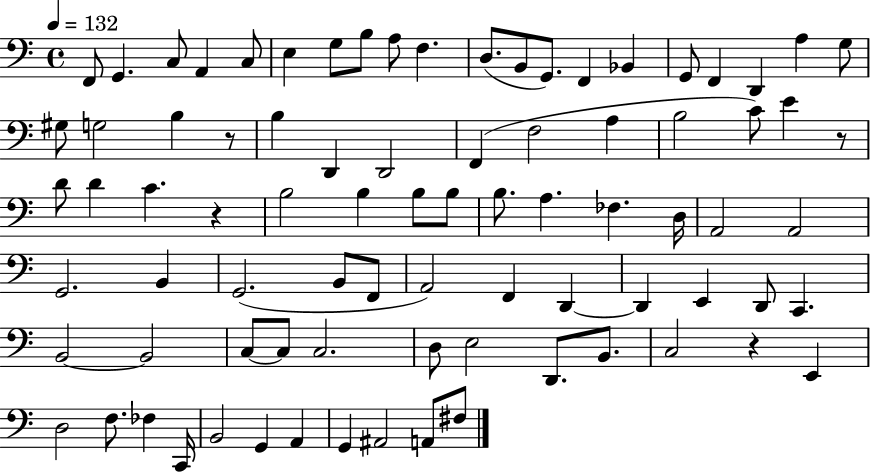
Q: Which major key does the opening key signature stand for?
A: C major